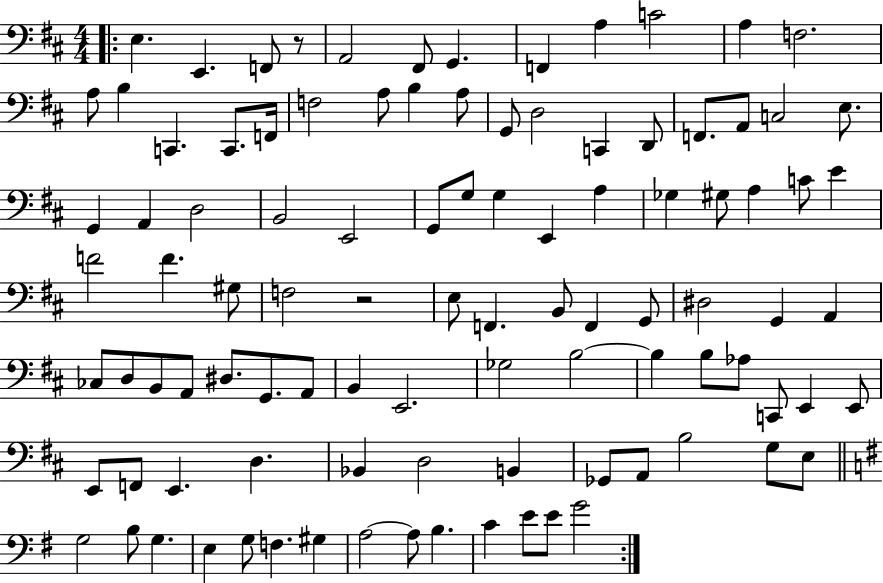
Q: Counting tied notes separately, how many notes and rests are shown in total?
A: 100